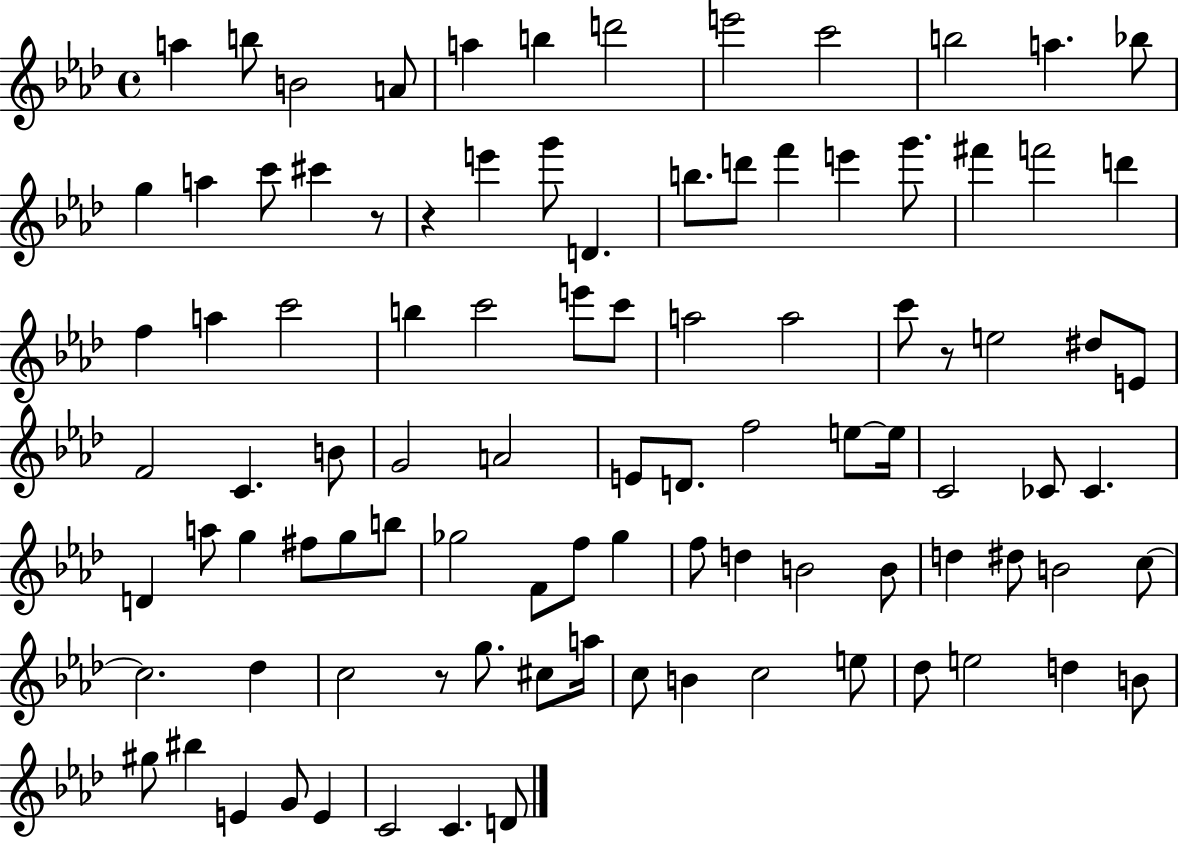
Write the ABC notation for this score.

X:1
T:
M:C
L:1/8
K:Ab
=a2 =b =B4 =A | =a2 =b2 =d'4 | =e'4 c'4 | =b4 =a3 _b |
g2 =a2 c' ^c'2 z | z2 =e'2 g' =D3 | =b3/2 =d' f'2 =e'2 g'3/2 | ^f'2 =f'4 =d'2 |
f2 =a2 c'4 | =b2 c'4 =e' c' | =a4 =a4 | c' z =e4 ^d =E |
F4 C3 =B | G4 =A4 | =E =D3/2 f4 =e- =e/2 | C4 _C _C3 |
=D2 =a g2 ^f g =b | _g4 F f _g2 | f =d2 =B4 =B | =d2 ^d =B4 c- |
c6 d2 | c4 z g3/2 ^c =a/2 | c =B2 c4 =e | d =e4 =d2 =B |
^g ^b2 =E2 =G =E2 | C4 C3 =D |]